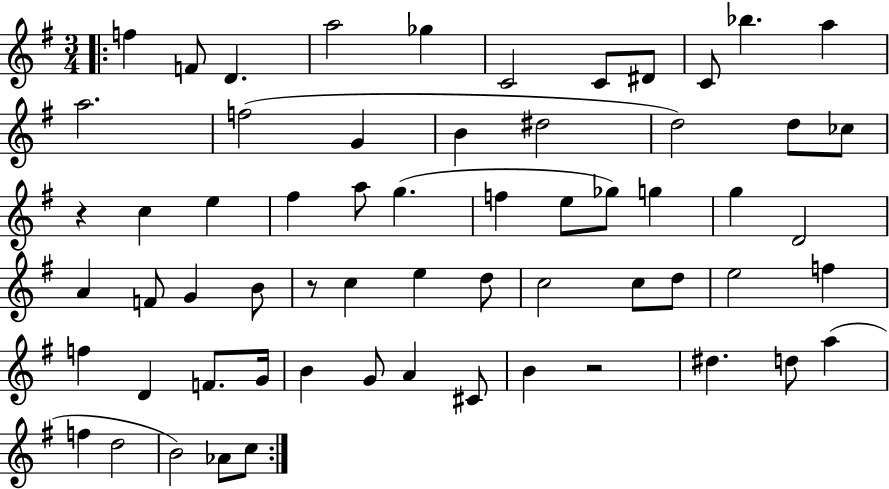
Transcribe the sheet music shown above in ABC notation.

X:1
T:
M:3/4
L:1/8
K:G
|: =f2 =F D3 | a4 _g2 | C4 C ^D | C _b3 a2 |
a6 | (=f4 G2 | B2 ^d4 | d4) d _c |
z2 c2 e2 | f2 a (g3 | =f2 e _g) =g2 | g2 D4 |
A2 =F G2 B | z c2 e2 d | c4 c d | e4 =f2 |
=f2 D2 =F3/2 G/2 | B2 G A2 ^C | B2 z4 | ^d3 =d (a2 |
=f2 d4 | B4) _A c :|